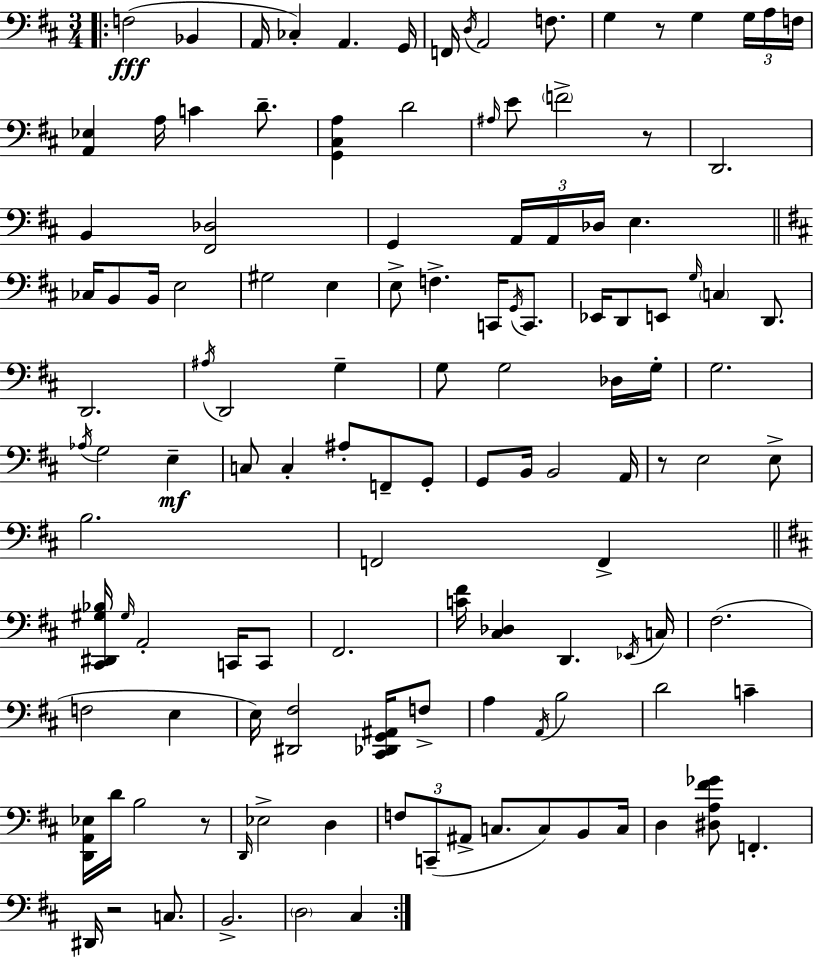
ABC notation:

X:1
T:
M:3/4
L:1/8
K:D clef=bass
|: (!fff!=F,4 _B,,2 | A,,/2 ._C,2) A,,3 G,,/2 | =F,,/2 {/D,/2} A,,4 =F,3/2 | G,2 z G,2 (3G,/2 A,/2 =F,/2 |
[A,,_E,]2 A,/2 =C2 !tenuto!D3/2 | [G,,C,A,]2 D4 | {^A,/2} E !accent!=F4 z | D,,6 |
B,,2 [F,,_D,]4 | G,,2 (3A,,/2 A,,/2 _D,/2 E,3 ||
K:D clef=bass
_C,/2 B,, B,,/2 E,4 | ^G,4 E,2 | !accent!E, !accent!=F,3 =C,,/2 {/G,,/2} =C,,3/2 | _E,,/2 D,, =E,, {G,/2} =C,2 D,,3/2 |
D,,6 | {/^A,/2} D,,4 !tenuto!G,2 | G, G,4 _D,/2 .G,/2 | G,6 |
{/_A,/2} G,4 !mf!!tenuto!E,2 | =C, .=C,2 .^A, !tenuto!=F,, .G,, | G,, B,,/2 B,,4 A,,/2 | z E,4 !accent!E, |
B,6 | =F,,4 !accent!=F,,2 ||
K:D clef=bass
[C,,^D,,^G,_B,]/2 {^G,/2} .A,,4 =C,,/2 =C,, | F,,6 | [=CF]/2 [^C,_D,]2 =D,,3 {/_E,,/2} =C,/2 | (F,6 |
=F,4 E,2 | E,/2) [^D,,F,]4 [C,,_D,,G,,^A,,]/2 !accent!=F, | A,2 {/A,,/2} B,4 | D4 !tenuto!=C2 |
[D,,A,,_E,]/2 D/2 B,4 z | {D,,/2} !accent!_E,4 D,2 | (3=F, (!tenuto!=C,, !accent!^A,, =C,3/2 =C,) B,, =C,/2 | D,2 [^D,A,F_G] .=F,,3 |
^D,,/2 z4 =C,3/2 | !accent!B,,6 | D,4 C,2 :|